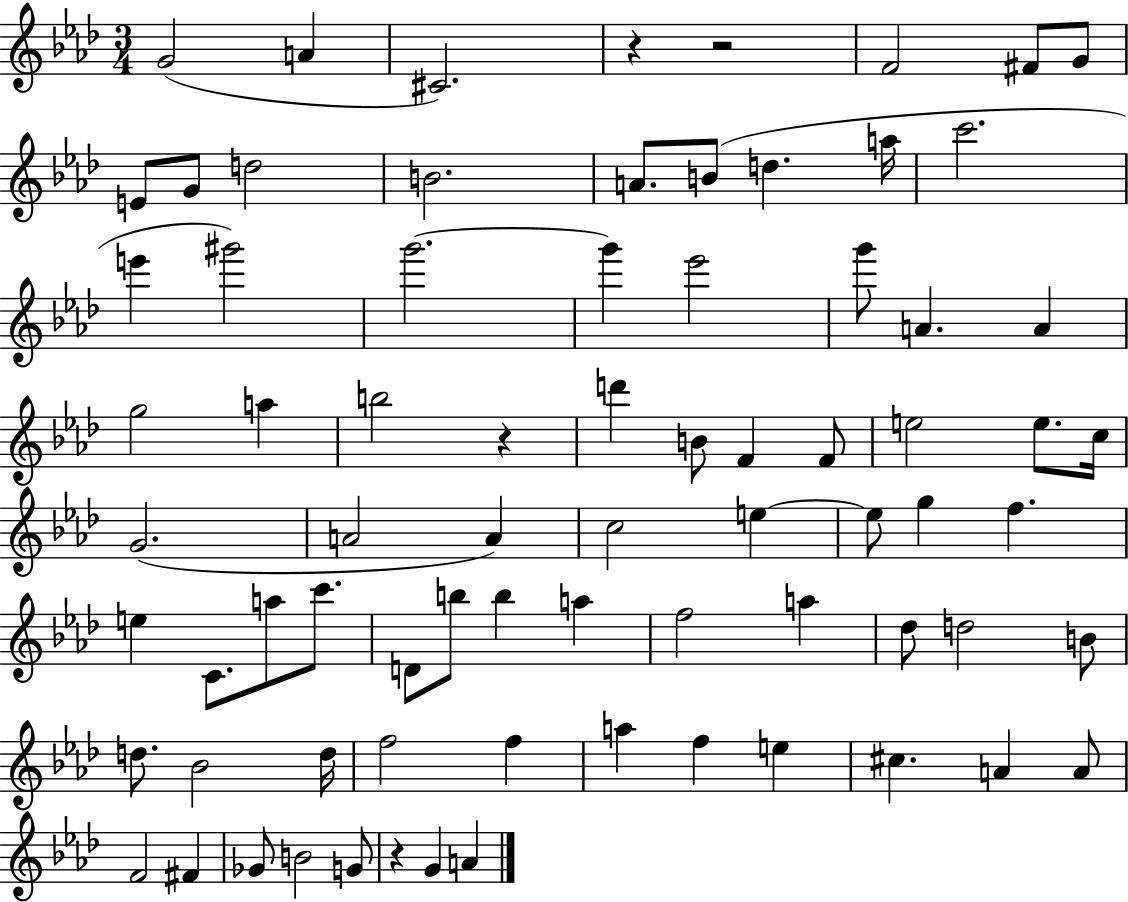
X:1
T:
M:3/4
L:1/8
K:Ab
(G4 =A2 | ^C6) | z2 z4 | F4 ^F G |
=E G =d4 | =B6 | =A3/2 (=B =d3 =a/2 | c'6 |
=e'2 ^g'4) | g'6- | g'2 e'4 | g' =A3 =A2 |
g4 =a2 | =b4 z2 | =d'2 =B F2 F | =e4 =e3/2 c/2 |
(G6 | =A4 =A2) | c4 =e2- | =e g2 f3 |
=e2 C3/2 =a c'3/2 | =D =b =b2 =a2 | f4 =a2 | d =d4 =B |
=d3/2 B4 =d/2 | f4 f2 | =a2 f2 =e2 | ^c3 =A2 =A |
F4 ^F2 | _G =B4 =G | z2 G2 =A2 |]